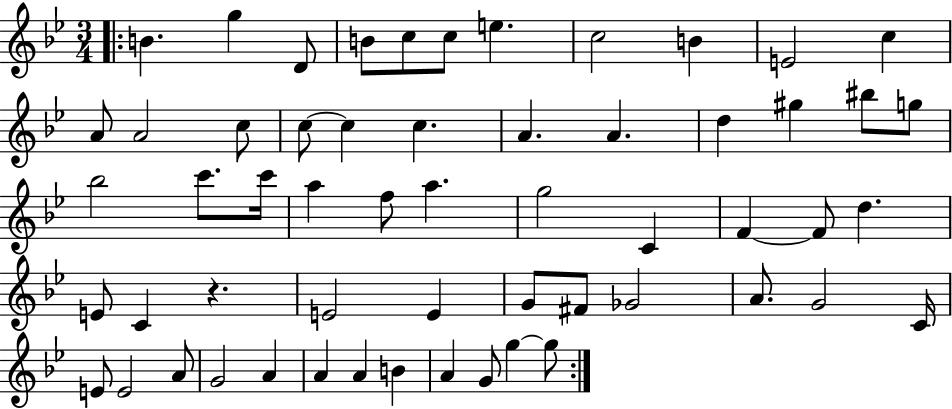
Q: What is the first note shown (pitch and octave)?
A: B4